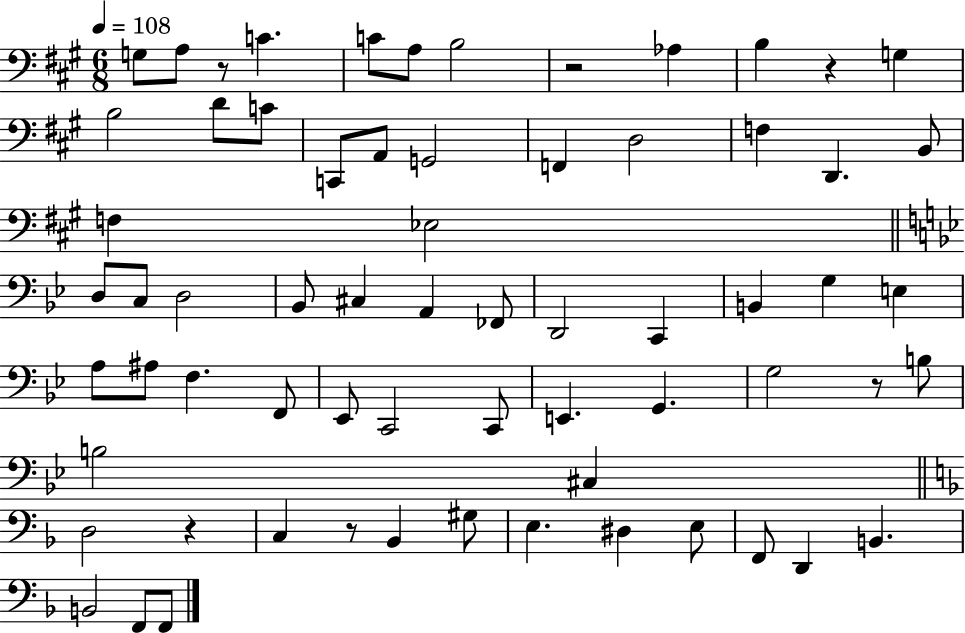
G3/e A3/e R/e C4/q. C4/e A3/e B3/h R/h Ab3/q B3/q R/q G3/q B3/h D4/e C4/e C2/e A2/e G2/h F2/q D3/h F3/q D2/q. B2/e F3/q Eb3/h D3/e C3/e D3/h Bb2/e C#3/q A2/q Fb2/e D2/h C2/q B2/q G3/q E3/q A3/e A#3/e F3/q. F2/e Eb2/e C2/h C2/e E2/q. G2/q. G3/h R/e B3/e B3/h C#3/q D3/h R/q C3/q R/e Bb2/q G#3/e E3/q. D#3/q E3/e F2/e D2/q B2/q. B2/h F2/e F2/e